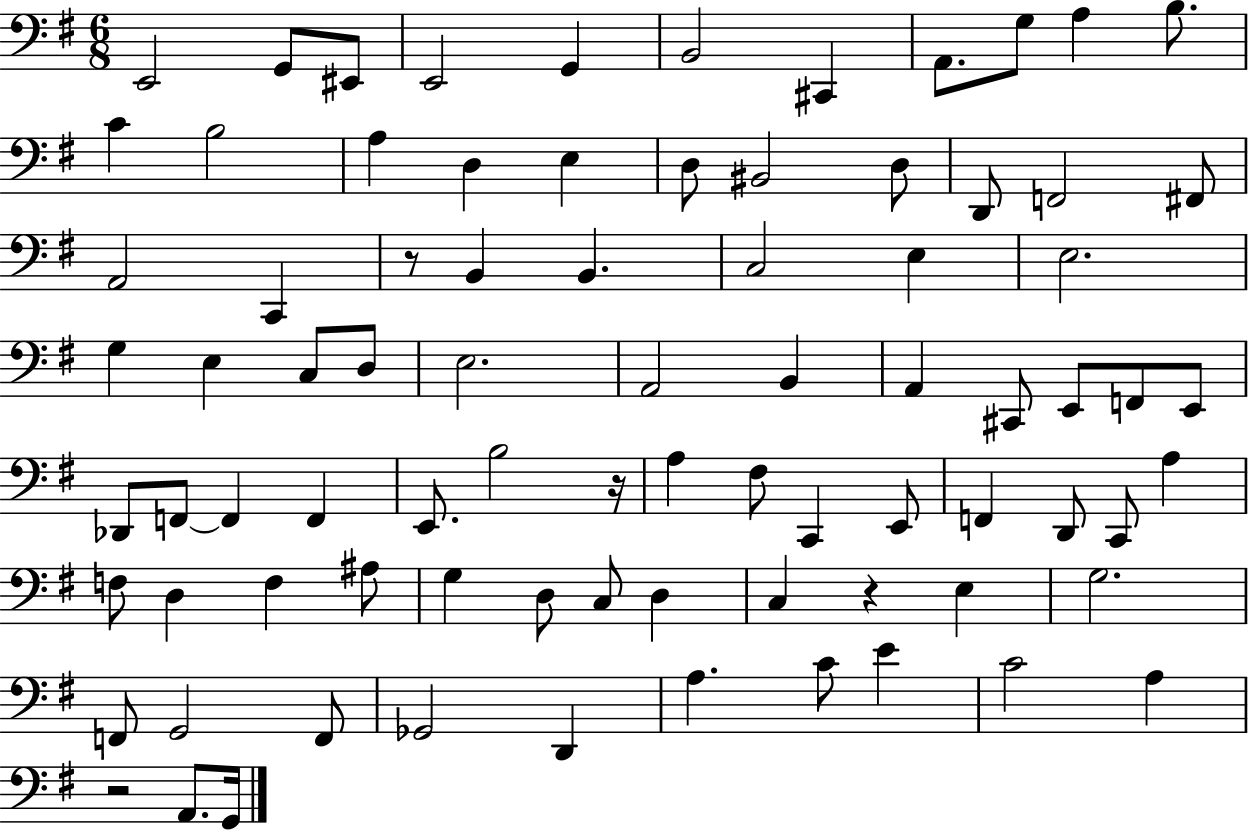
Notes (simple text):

E2/h G2/e E#2/e E2/h G2/q B2/h C#2/q A2/e. G3/e A3/q B3/e. C4/q B3/h A3/q D3/q E3/q D3/e B#2/h D3/e D2/e F2/h F#2/e A2/h C2/q R/e B2/q B2/q. C3/h E3/q E3/h. G3/q E3/q C3/e D3/e E3/h. A2/h B2/q A2/q C#2/e E2/e F2/e E2/e Db2/e F2/e F2/q F2/q E2/e. B3/h R/s A3/q F#3/e C2/q E2/e F2/q D2/e C2/e A3/q F3/e D3/q F3/q A#3/e G3/q D3/e C3/e D3/q C3/q R/q E3/q G3/h. F2/e G2/h F2/e Gb2/h D2/q A3/q. C4/e E4/q C4/h A3/q R/h A2/e. G2/s